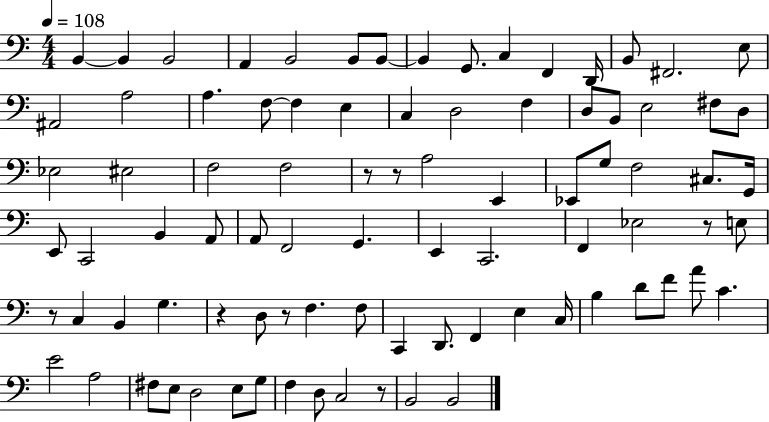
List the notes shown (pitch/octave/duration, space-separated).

B2/q B2/q B2/h A2/q B2/h B2/e B2/e B2/q G2/e. C3/q F2/q D2/s B2/e F#2/h. E3/e A#2/h A3/h A3/q. F3/e F3/q E3/q C3/q D3/h F3/q D3/e B2/e E3/h F#3/e D3/e Eb3/h E#3/h F3/h F3/h R/e R/e A3/h E2/q Eb2/e G3/e F3/h C#3/e. G2/s E2/e C2/h B2/q A2/e A2/e F2/h G2/q. E2/q C2/h. F2/q Eb3/h R/e E3/e R/e C3/q B2/q G3/q. R/q D3/e R/e F3/q. F3/e C2/q D2/e. F2/q E3/q C3/s B3/q D4/e F4/e A4/e C4/q. E4/h A3/h F#3/e E3/e D3/h E3/e G3/e F3/q D3/e C3/h R/e B2/h B2/h